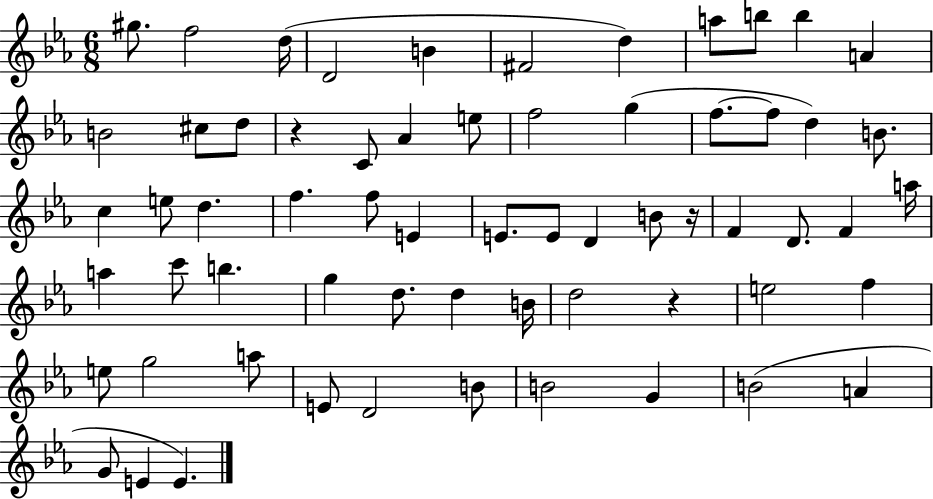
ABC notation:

X:1
T:
M:6/8
L:1/8
K:Eb
^g3/2 f4 (d/2 | D4 =B2 | ^F4 d2) | =a =b =b2 =A2 |
=B4 ^c d | z2 C A2 =e | f4 (g2 | f3/2- f d2) =B3/2 |
c2 =e d3 | f3 f =E2 | =E3/2 =E D2 =B z/2 | F2 D3/2 F2 =a/2 |
=a2 c' =b3 | g2 d3/2 d2 =B/2 | d4 z2 | =e4 f2 |
=e g4 =a | =E D4 =B | =B4 G2 | (=B4 =A2 |
G =E2 =E3) |]